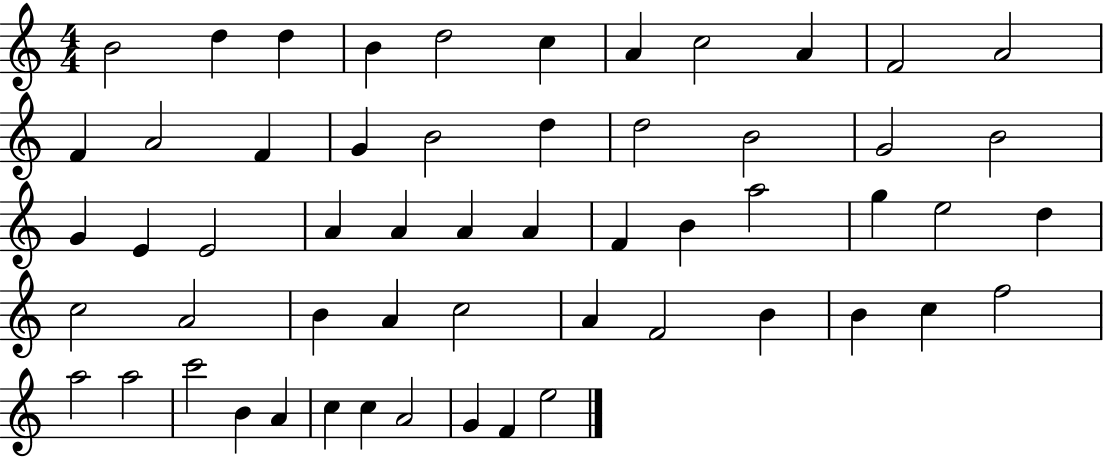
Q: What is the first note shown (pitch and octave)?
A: B4